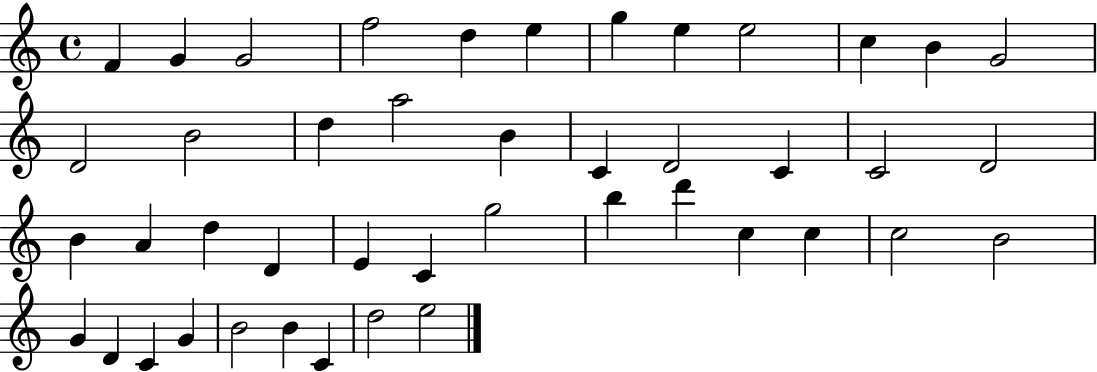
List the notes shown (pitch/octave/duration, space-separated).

F4/q G4/q G4/h F5/h D5/q E5/q G5/q E5/q E5/h C5/q B4/q G4/h D4/h B4/h D5/q A5/h B4/q C4/q D4/h C4/q C4/h D4/h B4/q A4/q D5/q D4/q E4/q C4/q G5/h B5/q D6/q C5/q C5/q C5/h B4/h G4/q D4/q C4/q G4/q B4/h B4/q C4/q D5/h E5/h